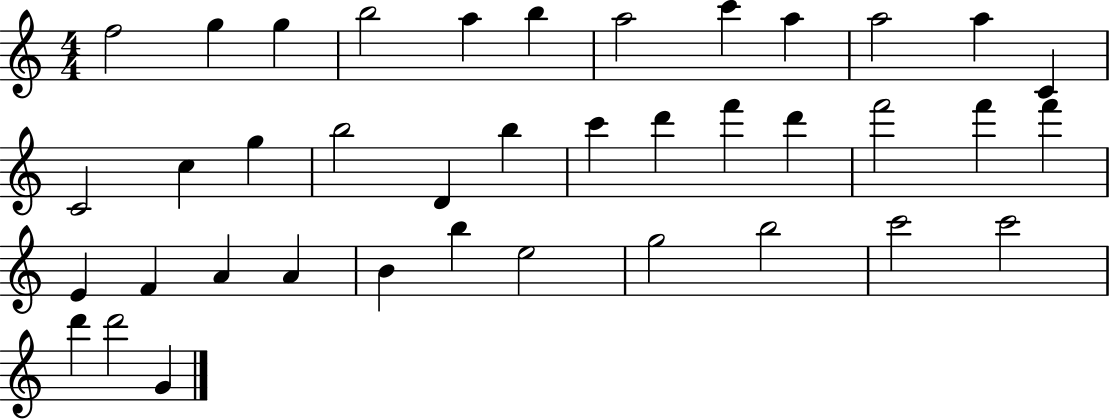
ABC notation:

X:1
T:
M:4/4
L:1/8
K:C
f4 g2 g2 | b4 a2 b2 | a4 c'2 a2 | a4 a2 C2 |
C4 c2 g2 | b4 D2 b2 | c'2 d'2 f'2 d'2 | f'4 f'2 f'2 |
E2 F2 A2 A2 | B2 b2 e4 | g4 b4 | c'4 c'4 |
d'2 d'4 G2 |]